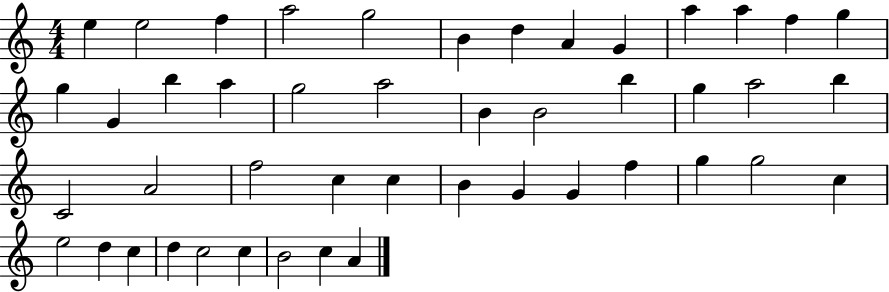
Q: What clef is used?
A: treble